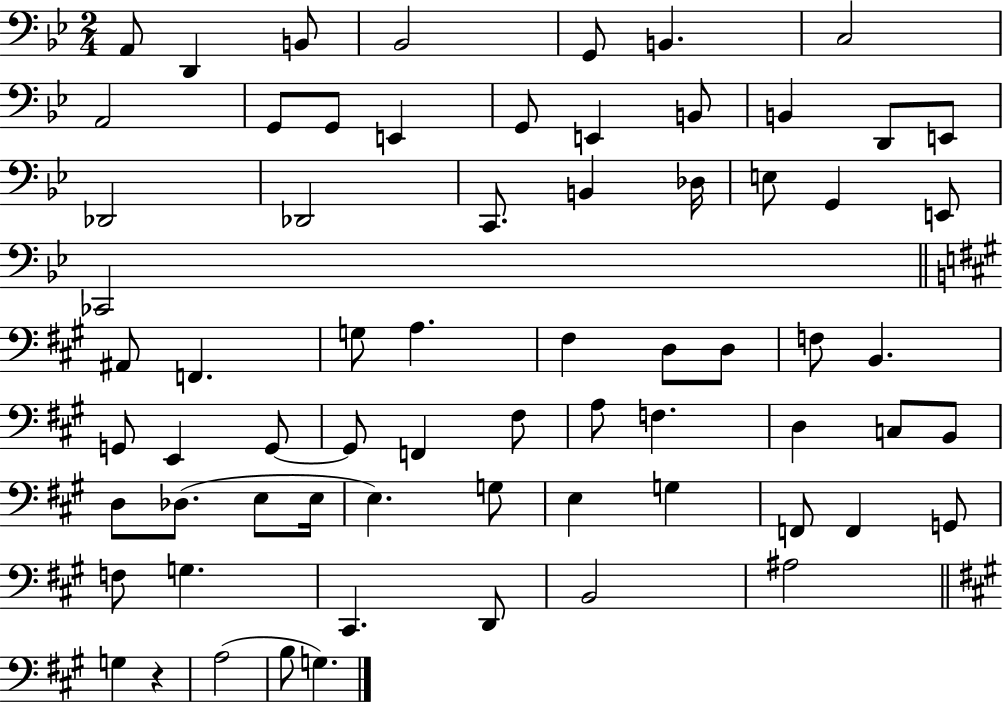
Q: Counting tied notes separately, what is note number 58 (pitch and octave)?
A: F3